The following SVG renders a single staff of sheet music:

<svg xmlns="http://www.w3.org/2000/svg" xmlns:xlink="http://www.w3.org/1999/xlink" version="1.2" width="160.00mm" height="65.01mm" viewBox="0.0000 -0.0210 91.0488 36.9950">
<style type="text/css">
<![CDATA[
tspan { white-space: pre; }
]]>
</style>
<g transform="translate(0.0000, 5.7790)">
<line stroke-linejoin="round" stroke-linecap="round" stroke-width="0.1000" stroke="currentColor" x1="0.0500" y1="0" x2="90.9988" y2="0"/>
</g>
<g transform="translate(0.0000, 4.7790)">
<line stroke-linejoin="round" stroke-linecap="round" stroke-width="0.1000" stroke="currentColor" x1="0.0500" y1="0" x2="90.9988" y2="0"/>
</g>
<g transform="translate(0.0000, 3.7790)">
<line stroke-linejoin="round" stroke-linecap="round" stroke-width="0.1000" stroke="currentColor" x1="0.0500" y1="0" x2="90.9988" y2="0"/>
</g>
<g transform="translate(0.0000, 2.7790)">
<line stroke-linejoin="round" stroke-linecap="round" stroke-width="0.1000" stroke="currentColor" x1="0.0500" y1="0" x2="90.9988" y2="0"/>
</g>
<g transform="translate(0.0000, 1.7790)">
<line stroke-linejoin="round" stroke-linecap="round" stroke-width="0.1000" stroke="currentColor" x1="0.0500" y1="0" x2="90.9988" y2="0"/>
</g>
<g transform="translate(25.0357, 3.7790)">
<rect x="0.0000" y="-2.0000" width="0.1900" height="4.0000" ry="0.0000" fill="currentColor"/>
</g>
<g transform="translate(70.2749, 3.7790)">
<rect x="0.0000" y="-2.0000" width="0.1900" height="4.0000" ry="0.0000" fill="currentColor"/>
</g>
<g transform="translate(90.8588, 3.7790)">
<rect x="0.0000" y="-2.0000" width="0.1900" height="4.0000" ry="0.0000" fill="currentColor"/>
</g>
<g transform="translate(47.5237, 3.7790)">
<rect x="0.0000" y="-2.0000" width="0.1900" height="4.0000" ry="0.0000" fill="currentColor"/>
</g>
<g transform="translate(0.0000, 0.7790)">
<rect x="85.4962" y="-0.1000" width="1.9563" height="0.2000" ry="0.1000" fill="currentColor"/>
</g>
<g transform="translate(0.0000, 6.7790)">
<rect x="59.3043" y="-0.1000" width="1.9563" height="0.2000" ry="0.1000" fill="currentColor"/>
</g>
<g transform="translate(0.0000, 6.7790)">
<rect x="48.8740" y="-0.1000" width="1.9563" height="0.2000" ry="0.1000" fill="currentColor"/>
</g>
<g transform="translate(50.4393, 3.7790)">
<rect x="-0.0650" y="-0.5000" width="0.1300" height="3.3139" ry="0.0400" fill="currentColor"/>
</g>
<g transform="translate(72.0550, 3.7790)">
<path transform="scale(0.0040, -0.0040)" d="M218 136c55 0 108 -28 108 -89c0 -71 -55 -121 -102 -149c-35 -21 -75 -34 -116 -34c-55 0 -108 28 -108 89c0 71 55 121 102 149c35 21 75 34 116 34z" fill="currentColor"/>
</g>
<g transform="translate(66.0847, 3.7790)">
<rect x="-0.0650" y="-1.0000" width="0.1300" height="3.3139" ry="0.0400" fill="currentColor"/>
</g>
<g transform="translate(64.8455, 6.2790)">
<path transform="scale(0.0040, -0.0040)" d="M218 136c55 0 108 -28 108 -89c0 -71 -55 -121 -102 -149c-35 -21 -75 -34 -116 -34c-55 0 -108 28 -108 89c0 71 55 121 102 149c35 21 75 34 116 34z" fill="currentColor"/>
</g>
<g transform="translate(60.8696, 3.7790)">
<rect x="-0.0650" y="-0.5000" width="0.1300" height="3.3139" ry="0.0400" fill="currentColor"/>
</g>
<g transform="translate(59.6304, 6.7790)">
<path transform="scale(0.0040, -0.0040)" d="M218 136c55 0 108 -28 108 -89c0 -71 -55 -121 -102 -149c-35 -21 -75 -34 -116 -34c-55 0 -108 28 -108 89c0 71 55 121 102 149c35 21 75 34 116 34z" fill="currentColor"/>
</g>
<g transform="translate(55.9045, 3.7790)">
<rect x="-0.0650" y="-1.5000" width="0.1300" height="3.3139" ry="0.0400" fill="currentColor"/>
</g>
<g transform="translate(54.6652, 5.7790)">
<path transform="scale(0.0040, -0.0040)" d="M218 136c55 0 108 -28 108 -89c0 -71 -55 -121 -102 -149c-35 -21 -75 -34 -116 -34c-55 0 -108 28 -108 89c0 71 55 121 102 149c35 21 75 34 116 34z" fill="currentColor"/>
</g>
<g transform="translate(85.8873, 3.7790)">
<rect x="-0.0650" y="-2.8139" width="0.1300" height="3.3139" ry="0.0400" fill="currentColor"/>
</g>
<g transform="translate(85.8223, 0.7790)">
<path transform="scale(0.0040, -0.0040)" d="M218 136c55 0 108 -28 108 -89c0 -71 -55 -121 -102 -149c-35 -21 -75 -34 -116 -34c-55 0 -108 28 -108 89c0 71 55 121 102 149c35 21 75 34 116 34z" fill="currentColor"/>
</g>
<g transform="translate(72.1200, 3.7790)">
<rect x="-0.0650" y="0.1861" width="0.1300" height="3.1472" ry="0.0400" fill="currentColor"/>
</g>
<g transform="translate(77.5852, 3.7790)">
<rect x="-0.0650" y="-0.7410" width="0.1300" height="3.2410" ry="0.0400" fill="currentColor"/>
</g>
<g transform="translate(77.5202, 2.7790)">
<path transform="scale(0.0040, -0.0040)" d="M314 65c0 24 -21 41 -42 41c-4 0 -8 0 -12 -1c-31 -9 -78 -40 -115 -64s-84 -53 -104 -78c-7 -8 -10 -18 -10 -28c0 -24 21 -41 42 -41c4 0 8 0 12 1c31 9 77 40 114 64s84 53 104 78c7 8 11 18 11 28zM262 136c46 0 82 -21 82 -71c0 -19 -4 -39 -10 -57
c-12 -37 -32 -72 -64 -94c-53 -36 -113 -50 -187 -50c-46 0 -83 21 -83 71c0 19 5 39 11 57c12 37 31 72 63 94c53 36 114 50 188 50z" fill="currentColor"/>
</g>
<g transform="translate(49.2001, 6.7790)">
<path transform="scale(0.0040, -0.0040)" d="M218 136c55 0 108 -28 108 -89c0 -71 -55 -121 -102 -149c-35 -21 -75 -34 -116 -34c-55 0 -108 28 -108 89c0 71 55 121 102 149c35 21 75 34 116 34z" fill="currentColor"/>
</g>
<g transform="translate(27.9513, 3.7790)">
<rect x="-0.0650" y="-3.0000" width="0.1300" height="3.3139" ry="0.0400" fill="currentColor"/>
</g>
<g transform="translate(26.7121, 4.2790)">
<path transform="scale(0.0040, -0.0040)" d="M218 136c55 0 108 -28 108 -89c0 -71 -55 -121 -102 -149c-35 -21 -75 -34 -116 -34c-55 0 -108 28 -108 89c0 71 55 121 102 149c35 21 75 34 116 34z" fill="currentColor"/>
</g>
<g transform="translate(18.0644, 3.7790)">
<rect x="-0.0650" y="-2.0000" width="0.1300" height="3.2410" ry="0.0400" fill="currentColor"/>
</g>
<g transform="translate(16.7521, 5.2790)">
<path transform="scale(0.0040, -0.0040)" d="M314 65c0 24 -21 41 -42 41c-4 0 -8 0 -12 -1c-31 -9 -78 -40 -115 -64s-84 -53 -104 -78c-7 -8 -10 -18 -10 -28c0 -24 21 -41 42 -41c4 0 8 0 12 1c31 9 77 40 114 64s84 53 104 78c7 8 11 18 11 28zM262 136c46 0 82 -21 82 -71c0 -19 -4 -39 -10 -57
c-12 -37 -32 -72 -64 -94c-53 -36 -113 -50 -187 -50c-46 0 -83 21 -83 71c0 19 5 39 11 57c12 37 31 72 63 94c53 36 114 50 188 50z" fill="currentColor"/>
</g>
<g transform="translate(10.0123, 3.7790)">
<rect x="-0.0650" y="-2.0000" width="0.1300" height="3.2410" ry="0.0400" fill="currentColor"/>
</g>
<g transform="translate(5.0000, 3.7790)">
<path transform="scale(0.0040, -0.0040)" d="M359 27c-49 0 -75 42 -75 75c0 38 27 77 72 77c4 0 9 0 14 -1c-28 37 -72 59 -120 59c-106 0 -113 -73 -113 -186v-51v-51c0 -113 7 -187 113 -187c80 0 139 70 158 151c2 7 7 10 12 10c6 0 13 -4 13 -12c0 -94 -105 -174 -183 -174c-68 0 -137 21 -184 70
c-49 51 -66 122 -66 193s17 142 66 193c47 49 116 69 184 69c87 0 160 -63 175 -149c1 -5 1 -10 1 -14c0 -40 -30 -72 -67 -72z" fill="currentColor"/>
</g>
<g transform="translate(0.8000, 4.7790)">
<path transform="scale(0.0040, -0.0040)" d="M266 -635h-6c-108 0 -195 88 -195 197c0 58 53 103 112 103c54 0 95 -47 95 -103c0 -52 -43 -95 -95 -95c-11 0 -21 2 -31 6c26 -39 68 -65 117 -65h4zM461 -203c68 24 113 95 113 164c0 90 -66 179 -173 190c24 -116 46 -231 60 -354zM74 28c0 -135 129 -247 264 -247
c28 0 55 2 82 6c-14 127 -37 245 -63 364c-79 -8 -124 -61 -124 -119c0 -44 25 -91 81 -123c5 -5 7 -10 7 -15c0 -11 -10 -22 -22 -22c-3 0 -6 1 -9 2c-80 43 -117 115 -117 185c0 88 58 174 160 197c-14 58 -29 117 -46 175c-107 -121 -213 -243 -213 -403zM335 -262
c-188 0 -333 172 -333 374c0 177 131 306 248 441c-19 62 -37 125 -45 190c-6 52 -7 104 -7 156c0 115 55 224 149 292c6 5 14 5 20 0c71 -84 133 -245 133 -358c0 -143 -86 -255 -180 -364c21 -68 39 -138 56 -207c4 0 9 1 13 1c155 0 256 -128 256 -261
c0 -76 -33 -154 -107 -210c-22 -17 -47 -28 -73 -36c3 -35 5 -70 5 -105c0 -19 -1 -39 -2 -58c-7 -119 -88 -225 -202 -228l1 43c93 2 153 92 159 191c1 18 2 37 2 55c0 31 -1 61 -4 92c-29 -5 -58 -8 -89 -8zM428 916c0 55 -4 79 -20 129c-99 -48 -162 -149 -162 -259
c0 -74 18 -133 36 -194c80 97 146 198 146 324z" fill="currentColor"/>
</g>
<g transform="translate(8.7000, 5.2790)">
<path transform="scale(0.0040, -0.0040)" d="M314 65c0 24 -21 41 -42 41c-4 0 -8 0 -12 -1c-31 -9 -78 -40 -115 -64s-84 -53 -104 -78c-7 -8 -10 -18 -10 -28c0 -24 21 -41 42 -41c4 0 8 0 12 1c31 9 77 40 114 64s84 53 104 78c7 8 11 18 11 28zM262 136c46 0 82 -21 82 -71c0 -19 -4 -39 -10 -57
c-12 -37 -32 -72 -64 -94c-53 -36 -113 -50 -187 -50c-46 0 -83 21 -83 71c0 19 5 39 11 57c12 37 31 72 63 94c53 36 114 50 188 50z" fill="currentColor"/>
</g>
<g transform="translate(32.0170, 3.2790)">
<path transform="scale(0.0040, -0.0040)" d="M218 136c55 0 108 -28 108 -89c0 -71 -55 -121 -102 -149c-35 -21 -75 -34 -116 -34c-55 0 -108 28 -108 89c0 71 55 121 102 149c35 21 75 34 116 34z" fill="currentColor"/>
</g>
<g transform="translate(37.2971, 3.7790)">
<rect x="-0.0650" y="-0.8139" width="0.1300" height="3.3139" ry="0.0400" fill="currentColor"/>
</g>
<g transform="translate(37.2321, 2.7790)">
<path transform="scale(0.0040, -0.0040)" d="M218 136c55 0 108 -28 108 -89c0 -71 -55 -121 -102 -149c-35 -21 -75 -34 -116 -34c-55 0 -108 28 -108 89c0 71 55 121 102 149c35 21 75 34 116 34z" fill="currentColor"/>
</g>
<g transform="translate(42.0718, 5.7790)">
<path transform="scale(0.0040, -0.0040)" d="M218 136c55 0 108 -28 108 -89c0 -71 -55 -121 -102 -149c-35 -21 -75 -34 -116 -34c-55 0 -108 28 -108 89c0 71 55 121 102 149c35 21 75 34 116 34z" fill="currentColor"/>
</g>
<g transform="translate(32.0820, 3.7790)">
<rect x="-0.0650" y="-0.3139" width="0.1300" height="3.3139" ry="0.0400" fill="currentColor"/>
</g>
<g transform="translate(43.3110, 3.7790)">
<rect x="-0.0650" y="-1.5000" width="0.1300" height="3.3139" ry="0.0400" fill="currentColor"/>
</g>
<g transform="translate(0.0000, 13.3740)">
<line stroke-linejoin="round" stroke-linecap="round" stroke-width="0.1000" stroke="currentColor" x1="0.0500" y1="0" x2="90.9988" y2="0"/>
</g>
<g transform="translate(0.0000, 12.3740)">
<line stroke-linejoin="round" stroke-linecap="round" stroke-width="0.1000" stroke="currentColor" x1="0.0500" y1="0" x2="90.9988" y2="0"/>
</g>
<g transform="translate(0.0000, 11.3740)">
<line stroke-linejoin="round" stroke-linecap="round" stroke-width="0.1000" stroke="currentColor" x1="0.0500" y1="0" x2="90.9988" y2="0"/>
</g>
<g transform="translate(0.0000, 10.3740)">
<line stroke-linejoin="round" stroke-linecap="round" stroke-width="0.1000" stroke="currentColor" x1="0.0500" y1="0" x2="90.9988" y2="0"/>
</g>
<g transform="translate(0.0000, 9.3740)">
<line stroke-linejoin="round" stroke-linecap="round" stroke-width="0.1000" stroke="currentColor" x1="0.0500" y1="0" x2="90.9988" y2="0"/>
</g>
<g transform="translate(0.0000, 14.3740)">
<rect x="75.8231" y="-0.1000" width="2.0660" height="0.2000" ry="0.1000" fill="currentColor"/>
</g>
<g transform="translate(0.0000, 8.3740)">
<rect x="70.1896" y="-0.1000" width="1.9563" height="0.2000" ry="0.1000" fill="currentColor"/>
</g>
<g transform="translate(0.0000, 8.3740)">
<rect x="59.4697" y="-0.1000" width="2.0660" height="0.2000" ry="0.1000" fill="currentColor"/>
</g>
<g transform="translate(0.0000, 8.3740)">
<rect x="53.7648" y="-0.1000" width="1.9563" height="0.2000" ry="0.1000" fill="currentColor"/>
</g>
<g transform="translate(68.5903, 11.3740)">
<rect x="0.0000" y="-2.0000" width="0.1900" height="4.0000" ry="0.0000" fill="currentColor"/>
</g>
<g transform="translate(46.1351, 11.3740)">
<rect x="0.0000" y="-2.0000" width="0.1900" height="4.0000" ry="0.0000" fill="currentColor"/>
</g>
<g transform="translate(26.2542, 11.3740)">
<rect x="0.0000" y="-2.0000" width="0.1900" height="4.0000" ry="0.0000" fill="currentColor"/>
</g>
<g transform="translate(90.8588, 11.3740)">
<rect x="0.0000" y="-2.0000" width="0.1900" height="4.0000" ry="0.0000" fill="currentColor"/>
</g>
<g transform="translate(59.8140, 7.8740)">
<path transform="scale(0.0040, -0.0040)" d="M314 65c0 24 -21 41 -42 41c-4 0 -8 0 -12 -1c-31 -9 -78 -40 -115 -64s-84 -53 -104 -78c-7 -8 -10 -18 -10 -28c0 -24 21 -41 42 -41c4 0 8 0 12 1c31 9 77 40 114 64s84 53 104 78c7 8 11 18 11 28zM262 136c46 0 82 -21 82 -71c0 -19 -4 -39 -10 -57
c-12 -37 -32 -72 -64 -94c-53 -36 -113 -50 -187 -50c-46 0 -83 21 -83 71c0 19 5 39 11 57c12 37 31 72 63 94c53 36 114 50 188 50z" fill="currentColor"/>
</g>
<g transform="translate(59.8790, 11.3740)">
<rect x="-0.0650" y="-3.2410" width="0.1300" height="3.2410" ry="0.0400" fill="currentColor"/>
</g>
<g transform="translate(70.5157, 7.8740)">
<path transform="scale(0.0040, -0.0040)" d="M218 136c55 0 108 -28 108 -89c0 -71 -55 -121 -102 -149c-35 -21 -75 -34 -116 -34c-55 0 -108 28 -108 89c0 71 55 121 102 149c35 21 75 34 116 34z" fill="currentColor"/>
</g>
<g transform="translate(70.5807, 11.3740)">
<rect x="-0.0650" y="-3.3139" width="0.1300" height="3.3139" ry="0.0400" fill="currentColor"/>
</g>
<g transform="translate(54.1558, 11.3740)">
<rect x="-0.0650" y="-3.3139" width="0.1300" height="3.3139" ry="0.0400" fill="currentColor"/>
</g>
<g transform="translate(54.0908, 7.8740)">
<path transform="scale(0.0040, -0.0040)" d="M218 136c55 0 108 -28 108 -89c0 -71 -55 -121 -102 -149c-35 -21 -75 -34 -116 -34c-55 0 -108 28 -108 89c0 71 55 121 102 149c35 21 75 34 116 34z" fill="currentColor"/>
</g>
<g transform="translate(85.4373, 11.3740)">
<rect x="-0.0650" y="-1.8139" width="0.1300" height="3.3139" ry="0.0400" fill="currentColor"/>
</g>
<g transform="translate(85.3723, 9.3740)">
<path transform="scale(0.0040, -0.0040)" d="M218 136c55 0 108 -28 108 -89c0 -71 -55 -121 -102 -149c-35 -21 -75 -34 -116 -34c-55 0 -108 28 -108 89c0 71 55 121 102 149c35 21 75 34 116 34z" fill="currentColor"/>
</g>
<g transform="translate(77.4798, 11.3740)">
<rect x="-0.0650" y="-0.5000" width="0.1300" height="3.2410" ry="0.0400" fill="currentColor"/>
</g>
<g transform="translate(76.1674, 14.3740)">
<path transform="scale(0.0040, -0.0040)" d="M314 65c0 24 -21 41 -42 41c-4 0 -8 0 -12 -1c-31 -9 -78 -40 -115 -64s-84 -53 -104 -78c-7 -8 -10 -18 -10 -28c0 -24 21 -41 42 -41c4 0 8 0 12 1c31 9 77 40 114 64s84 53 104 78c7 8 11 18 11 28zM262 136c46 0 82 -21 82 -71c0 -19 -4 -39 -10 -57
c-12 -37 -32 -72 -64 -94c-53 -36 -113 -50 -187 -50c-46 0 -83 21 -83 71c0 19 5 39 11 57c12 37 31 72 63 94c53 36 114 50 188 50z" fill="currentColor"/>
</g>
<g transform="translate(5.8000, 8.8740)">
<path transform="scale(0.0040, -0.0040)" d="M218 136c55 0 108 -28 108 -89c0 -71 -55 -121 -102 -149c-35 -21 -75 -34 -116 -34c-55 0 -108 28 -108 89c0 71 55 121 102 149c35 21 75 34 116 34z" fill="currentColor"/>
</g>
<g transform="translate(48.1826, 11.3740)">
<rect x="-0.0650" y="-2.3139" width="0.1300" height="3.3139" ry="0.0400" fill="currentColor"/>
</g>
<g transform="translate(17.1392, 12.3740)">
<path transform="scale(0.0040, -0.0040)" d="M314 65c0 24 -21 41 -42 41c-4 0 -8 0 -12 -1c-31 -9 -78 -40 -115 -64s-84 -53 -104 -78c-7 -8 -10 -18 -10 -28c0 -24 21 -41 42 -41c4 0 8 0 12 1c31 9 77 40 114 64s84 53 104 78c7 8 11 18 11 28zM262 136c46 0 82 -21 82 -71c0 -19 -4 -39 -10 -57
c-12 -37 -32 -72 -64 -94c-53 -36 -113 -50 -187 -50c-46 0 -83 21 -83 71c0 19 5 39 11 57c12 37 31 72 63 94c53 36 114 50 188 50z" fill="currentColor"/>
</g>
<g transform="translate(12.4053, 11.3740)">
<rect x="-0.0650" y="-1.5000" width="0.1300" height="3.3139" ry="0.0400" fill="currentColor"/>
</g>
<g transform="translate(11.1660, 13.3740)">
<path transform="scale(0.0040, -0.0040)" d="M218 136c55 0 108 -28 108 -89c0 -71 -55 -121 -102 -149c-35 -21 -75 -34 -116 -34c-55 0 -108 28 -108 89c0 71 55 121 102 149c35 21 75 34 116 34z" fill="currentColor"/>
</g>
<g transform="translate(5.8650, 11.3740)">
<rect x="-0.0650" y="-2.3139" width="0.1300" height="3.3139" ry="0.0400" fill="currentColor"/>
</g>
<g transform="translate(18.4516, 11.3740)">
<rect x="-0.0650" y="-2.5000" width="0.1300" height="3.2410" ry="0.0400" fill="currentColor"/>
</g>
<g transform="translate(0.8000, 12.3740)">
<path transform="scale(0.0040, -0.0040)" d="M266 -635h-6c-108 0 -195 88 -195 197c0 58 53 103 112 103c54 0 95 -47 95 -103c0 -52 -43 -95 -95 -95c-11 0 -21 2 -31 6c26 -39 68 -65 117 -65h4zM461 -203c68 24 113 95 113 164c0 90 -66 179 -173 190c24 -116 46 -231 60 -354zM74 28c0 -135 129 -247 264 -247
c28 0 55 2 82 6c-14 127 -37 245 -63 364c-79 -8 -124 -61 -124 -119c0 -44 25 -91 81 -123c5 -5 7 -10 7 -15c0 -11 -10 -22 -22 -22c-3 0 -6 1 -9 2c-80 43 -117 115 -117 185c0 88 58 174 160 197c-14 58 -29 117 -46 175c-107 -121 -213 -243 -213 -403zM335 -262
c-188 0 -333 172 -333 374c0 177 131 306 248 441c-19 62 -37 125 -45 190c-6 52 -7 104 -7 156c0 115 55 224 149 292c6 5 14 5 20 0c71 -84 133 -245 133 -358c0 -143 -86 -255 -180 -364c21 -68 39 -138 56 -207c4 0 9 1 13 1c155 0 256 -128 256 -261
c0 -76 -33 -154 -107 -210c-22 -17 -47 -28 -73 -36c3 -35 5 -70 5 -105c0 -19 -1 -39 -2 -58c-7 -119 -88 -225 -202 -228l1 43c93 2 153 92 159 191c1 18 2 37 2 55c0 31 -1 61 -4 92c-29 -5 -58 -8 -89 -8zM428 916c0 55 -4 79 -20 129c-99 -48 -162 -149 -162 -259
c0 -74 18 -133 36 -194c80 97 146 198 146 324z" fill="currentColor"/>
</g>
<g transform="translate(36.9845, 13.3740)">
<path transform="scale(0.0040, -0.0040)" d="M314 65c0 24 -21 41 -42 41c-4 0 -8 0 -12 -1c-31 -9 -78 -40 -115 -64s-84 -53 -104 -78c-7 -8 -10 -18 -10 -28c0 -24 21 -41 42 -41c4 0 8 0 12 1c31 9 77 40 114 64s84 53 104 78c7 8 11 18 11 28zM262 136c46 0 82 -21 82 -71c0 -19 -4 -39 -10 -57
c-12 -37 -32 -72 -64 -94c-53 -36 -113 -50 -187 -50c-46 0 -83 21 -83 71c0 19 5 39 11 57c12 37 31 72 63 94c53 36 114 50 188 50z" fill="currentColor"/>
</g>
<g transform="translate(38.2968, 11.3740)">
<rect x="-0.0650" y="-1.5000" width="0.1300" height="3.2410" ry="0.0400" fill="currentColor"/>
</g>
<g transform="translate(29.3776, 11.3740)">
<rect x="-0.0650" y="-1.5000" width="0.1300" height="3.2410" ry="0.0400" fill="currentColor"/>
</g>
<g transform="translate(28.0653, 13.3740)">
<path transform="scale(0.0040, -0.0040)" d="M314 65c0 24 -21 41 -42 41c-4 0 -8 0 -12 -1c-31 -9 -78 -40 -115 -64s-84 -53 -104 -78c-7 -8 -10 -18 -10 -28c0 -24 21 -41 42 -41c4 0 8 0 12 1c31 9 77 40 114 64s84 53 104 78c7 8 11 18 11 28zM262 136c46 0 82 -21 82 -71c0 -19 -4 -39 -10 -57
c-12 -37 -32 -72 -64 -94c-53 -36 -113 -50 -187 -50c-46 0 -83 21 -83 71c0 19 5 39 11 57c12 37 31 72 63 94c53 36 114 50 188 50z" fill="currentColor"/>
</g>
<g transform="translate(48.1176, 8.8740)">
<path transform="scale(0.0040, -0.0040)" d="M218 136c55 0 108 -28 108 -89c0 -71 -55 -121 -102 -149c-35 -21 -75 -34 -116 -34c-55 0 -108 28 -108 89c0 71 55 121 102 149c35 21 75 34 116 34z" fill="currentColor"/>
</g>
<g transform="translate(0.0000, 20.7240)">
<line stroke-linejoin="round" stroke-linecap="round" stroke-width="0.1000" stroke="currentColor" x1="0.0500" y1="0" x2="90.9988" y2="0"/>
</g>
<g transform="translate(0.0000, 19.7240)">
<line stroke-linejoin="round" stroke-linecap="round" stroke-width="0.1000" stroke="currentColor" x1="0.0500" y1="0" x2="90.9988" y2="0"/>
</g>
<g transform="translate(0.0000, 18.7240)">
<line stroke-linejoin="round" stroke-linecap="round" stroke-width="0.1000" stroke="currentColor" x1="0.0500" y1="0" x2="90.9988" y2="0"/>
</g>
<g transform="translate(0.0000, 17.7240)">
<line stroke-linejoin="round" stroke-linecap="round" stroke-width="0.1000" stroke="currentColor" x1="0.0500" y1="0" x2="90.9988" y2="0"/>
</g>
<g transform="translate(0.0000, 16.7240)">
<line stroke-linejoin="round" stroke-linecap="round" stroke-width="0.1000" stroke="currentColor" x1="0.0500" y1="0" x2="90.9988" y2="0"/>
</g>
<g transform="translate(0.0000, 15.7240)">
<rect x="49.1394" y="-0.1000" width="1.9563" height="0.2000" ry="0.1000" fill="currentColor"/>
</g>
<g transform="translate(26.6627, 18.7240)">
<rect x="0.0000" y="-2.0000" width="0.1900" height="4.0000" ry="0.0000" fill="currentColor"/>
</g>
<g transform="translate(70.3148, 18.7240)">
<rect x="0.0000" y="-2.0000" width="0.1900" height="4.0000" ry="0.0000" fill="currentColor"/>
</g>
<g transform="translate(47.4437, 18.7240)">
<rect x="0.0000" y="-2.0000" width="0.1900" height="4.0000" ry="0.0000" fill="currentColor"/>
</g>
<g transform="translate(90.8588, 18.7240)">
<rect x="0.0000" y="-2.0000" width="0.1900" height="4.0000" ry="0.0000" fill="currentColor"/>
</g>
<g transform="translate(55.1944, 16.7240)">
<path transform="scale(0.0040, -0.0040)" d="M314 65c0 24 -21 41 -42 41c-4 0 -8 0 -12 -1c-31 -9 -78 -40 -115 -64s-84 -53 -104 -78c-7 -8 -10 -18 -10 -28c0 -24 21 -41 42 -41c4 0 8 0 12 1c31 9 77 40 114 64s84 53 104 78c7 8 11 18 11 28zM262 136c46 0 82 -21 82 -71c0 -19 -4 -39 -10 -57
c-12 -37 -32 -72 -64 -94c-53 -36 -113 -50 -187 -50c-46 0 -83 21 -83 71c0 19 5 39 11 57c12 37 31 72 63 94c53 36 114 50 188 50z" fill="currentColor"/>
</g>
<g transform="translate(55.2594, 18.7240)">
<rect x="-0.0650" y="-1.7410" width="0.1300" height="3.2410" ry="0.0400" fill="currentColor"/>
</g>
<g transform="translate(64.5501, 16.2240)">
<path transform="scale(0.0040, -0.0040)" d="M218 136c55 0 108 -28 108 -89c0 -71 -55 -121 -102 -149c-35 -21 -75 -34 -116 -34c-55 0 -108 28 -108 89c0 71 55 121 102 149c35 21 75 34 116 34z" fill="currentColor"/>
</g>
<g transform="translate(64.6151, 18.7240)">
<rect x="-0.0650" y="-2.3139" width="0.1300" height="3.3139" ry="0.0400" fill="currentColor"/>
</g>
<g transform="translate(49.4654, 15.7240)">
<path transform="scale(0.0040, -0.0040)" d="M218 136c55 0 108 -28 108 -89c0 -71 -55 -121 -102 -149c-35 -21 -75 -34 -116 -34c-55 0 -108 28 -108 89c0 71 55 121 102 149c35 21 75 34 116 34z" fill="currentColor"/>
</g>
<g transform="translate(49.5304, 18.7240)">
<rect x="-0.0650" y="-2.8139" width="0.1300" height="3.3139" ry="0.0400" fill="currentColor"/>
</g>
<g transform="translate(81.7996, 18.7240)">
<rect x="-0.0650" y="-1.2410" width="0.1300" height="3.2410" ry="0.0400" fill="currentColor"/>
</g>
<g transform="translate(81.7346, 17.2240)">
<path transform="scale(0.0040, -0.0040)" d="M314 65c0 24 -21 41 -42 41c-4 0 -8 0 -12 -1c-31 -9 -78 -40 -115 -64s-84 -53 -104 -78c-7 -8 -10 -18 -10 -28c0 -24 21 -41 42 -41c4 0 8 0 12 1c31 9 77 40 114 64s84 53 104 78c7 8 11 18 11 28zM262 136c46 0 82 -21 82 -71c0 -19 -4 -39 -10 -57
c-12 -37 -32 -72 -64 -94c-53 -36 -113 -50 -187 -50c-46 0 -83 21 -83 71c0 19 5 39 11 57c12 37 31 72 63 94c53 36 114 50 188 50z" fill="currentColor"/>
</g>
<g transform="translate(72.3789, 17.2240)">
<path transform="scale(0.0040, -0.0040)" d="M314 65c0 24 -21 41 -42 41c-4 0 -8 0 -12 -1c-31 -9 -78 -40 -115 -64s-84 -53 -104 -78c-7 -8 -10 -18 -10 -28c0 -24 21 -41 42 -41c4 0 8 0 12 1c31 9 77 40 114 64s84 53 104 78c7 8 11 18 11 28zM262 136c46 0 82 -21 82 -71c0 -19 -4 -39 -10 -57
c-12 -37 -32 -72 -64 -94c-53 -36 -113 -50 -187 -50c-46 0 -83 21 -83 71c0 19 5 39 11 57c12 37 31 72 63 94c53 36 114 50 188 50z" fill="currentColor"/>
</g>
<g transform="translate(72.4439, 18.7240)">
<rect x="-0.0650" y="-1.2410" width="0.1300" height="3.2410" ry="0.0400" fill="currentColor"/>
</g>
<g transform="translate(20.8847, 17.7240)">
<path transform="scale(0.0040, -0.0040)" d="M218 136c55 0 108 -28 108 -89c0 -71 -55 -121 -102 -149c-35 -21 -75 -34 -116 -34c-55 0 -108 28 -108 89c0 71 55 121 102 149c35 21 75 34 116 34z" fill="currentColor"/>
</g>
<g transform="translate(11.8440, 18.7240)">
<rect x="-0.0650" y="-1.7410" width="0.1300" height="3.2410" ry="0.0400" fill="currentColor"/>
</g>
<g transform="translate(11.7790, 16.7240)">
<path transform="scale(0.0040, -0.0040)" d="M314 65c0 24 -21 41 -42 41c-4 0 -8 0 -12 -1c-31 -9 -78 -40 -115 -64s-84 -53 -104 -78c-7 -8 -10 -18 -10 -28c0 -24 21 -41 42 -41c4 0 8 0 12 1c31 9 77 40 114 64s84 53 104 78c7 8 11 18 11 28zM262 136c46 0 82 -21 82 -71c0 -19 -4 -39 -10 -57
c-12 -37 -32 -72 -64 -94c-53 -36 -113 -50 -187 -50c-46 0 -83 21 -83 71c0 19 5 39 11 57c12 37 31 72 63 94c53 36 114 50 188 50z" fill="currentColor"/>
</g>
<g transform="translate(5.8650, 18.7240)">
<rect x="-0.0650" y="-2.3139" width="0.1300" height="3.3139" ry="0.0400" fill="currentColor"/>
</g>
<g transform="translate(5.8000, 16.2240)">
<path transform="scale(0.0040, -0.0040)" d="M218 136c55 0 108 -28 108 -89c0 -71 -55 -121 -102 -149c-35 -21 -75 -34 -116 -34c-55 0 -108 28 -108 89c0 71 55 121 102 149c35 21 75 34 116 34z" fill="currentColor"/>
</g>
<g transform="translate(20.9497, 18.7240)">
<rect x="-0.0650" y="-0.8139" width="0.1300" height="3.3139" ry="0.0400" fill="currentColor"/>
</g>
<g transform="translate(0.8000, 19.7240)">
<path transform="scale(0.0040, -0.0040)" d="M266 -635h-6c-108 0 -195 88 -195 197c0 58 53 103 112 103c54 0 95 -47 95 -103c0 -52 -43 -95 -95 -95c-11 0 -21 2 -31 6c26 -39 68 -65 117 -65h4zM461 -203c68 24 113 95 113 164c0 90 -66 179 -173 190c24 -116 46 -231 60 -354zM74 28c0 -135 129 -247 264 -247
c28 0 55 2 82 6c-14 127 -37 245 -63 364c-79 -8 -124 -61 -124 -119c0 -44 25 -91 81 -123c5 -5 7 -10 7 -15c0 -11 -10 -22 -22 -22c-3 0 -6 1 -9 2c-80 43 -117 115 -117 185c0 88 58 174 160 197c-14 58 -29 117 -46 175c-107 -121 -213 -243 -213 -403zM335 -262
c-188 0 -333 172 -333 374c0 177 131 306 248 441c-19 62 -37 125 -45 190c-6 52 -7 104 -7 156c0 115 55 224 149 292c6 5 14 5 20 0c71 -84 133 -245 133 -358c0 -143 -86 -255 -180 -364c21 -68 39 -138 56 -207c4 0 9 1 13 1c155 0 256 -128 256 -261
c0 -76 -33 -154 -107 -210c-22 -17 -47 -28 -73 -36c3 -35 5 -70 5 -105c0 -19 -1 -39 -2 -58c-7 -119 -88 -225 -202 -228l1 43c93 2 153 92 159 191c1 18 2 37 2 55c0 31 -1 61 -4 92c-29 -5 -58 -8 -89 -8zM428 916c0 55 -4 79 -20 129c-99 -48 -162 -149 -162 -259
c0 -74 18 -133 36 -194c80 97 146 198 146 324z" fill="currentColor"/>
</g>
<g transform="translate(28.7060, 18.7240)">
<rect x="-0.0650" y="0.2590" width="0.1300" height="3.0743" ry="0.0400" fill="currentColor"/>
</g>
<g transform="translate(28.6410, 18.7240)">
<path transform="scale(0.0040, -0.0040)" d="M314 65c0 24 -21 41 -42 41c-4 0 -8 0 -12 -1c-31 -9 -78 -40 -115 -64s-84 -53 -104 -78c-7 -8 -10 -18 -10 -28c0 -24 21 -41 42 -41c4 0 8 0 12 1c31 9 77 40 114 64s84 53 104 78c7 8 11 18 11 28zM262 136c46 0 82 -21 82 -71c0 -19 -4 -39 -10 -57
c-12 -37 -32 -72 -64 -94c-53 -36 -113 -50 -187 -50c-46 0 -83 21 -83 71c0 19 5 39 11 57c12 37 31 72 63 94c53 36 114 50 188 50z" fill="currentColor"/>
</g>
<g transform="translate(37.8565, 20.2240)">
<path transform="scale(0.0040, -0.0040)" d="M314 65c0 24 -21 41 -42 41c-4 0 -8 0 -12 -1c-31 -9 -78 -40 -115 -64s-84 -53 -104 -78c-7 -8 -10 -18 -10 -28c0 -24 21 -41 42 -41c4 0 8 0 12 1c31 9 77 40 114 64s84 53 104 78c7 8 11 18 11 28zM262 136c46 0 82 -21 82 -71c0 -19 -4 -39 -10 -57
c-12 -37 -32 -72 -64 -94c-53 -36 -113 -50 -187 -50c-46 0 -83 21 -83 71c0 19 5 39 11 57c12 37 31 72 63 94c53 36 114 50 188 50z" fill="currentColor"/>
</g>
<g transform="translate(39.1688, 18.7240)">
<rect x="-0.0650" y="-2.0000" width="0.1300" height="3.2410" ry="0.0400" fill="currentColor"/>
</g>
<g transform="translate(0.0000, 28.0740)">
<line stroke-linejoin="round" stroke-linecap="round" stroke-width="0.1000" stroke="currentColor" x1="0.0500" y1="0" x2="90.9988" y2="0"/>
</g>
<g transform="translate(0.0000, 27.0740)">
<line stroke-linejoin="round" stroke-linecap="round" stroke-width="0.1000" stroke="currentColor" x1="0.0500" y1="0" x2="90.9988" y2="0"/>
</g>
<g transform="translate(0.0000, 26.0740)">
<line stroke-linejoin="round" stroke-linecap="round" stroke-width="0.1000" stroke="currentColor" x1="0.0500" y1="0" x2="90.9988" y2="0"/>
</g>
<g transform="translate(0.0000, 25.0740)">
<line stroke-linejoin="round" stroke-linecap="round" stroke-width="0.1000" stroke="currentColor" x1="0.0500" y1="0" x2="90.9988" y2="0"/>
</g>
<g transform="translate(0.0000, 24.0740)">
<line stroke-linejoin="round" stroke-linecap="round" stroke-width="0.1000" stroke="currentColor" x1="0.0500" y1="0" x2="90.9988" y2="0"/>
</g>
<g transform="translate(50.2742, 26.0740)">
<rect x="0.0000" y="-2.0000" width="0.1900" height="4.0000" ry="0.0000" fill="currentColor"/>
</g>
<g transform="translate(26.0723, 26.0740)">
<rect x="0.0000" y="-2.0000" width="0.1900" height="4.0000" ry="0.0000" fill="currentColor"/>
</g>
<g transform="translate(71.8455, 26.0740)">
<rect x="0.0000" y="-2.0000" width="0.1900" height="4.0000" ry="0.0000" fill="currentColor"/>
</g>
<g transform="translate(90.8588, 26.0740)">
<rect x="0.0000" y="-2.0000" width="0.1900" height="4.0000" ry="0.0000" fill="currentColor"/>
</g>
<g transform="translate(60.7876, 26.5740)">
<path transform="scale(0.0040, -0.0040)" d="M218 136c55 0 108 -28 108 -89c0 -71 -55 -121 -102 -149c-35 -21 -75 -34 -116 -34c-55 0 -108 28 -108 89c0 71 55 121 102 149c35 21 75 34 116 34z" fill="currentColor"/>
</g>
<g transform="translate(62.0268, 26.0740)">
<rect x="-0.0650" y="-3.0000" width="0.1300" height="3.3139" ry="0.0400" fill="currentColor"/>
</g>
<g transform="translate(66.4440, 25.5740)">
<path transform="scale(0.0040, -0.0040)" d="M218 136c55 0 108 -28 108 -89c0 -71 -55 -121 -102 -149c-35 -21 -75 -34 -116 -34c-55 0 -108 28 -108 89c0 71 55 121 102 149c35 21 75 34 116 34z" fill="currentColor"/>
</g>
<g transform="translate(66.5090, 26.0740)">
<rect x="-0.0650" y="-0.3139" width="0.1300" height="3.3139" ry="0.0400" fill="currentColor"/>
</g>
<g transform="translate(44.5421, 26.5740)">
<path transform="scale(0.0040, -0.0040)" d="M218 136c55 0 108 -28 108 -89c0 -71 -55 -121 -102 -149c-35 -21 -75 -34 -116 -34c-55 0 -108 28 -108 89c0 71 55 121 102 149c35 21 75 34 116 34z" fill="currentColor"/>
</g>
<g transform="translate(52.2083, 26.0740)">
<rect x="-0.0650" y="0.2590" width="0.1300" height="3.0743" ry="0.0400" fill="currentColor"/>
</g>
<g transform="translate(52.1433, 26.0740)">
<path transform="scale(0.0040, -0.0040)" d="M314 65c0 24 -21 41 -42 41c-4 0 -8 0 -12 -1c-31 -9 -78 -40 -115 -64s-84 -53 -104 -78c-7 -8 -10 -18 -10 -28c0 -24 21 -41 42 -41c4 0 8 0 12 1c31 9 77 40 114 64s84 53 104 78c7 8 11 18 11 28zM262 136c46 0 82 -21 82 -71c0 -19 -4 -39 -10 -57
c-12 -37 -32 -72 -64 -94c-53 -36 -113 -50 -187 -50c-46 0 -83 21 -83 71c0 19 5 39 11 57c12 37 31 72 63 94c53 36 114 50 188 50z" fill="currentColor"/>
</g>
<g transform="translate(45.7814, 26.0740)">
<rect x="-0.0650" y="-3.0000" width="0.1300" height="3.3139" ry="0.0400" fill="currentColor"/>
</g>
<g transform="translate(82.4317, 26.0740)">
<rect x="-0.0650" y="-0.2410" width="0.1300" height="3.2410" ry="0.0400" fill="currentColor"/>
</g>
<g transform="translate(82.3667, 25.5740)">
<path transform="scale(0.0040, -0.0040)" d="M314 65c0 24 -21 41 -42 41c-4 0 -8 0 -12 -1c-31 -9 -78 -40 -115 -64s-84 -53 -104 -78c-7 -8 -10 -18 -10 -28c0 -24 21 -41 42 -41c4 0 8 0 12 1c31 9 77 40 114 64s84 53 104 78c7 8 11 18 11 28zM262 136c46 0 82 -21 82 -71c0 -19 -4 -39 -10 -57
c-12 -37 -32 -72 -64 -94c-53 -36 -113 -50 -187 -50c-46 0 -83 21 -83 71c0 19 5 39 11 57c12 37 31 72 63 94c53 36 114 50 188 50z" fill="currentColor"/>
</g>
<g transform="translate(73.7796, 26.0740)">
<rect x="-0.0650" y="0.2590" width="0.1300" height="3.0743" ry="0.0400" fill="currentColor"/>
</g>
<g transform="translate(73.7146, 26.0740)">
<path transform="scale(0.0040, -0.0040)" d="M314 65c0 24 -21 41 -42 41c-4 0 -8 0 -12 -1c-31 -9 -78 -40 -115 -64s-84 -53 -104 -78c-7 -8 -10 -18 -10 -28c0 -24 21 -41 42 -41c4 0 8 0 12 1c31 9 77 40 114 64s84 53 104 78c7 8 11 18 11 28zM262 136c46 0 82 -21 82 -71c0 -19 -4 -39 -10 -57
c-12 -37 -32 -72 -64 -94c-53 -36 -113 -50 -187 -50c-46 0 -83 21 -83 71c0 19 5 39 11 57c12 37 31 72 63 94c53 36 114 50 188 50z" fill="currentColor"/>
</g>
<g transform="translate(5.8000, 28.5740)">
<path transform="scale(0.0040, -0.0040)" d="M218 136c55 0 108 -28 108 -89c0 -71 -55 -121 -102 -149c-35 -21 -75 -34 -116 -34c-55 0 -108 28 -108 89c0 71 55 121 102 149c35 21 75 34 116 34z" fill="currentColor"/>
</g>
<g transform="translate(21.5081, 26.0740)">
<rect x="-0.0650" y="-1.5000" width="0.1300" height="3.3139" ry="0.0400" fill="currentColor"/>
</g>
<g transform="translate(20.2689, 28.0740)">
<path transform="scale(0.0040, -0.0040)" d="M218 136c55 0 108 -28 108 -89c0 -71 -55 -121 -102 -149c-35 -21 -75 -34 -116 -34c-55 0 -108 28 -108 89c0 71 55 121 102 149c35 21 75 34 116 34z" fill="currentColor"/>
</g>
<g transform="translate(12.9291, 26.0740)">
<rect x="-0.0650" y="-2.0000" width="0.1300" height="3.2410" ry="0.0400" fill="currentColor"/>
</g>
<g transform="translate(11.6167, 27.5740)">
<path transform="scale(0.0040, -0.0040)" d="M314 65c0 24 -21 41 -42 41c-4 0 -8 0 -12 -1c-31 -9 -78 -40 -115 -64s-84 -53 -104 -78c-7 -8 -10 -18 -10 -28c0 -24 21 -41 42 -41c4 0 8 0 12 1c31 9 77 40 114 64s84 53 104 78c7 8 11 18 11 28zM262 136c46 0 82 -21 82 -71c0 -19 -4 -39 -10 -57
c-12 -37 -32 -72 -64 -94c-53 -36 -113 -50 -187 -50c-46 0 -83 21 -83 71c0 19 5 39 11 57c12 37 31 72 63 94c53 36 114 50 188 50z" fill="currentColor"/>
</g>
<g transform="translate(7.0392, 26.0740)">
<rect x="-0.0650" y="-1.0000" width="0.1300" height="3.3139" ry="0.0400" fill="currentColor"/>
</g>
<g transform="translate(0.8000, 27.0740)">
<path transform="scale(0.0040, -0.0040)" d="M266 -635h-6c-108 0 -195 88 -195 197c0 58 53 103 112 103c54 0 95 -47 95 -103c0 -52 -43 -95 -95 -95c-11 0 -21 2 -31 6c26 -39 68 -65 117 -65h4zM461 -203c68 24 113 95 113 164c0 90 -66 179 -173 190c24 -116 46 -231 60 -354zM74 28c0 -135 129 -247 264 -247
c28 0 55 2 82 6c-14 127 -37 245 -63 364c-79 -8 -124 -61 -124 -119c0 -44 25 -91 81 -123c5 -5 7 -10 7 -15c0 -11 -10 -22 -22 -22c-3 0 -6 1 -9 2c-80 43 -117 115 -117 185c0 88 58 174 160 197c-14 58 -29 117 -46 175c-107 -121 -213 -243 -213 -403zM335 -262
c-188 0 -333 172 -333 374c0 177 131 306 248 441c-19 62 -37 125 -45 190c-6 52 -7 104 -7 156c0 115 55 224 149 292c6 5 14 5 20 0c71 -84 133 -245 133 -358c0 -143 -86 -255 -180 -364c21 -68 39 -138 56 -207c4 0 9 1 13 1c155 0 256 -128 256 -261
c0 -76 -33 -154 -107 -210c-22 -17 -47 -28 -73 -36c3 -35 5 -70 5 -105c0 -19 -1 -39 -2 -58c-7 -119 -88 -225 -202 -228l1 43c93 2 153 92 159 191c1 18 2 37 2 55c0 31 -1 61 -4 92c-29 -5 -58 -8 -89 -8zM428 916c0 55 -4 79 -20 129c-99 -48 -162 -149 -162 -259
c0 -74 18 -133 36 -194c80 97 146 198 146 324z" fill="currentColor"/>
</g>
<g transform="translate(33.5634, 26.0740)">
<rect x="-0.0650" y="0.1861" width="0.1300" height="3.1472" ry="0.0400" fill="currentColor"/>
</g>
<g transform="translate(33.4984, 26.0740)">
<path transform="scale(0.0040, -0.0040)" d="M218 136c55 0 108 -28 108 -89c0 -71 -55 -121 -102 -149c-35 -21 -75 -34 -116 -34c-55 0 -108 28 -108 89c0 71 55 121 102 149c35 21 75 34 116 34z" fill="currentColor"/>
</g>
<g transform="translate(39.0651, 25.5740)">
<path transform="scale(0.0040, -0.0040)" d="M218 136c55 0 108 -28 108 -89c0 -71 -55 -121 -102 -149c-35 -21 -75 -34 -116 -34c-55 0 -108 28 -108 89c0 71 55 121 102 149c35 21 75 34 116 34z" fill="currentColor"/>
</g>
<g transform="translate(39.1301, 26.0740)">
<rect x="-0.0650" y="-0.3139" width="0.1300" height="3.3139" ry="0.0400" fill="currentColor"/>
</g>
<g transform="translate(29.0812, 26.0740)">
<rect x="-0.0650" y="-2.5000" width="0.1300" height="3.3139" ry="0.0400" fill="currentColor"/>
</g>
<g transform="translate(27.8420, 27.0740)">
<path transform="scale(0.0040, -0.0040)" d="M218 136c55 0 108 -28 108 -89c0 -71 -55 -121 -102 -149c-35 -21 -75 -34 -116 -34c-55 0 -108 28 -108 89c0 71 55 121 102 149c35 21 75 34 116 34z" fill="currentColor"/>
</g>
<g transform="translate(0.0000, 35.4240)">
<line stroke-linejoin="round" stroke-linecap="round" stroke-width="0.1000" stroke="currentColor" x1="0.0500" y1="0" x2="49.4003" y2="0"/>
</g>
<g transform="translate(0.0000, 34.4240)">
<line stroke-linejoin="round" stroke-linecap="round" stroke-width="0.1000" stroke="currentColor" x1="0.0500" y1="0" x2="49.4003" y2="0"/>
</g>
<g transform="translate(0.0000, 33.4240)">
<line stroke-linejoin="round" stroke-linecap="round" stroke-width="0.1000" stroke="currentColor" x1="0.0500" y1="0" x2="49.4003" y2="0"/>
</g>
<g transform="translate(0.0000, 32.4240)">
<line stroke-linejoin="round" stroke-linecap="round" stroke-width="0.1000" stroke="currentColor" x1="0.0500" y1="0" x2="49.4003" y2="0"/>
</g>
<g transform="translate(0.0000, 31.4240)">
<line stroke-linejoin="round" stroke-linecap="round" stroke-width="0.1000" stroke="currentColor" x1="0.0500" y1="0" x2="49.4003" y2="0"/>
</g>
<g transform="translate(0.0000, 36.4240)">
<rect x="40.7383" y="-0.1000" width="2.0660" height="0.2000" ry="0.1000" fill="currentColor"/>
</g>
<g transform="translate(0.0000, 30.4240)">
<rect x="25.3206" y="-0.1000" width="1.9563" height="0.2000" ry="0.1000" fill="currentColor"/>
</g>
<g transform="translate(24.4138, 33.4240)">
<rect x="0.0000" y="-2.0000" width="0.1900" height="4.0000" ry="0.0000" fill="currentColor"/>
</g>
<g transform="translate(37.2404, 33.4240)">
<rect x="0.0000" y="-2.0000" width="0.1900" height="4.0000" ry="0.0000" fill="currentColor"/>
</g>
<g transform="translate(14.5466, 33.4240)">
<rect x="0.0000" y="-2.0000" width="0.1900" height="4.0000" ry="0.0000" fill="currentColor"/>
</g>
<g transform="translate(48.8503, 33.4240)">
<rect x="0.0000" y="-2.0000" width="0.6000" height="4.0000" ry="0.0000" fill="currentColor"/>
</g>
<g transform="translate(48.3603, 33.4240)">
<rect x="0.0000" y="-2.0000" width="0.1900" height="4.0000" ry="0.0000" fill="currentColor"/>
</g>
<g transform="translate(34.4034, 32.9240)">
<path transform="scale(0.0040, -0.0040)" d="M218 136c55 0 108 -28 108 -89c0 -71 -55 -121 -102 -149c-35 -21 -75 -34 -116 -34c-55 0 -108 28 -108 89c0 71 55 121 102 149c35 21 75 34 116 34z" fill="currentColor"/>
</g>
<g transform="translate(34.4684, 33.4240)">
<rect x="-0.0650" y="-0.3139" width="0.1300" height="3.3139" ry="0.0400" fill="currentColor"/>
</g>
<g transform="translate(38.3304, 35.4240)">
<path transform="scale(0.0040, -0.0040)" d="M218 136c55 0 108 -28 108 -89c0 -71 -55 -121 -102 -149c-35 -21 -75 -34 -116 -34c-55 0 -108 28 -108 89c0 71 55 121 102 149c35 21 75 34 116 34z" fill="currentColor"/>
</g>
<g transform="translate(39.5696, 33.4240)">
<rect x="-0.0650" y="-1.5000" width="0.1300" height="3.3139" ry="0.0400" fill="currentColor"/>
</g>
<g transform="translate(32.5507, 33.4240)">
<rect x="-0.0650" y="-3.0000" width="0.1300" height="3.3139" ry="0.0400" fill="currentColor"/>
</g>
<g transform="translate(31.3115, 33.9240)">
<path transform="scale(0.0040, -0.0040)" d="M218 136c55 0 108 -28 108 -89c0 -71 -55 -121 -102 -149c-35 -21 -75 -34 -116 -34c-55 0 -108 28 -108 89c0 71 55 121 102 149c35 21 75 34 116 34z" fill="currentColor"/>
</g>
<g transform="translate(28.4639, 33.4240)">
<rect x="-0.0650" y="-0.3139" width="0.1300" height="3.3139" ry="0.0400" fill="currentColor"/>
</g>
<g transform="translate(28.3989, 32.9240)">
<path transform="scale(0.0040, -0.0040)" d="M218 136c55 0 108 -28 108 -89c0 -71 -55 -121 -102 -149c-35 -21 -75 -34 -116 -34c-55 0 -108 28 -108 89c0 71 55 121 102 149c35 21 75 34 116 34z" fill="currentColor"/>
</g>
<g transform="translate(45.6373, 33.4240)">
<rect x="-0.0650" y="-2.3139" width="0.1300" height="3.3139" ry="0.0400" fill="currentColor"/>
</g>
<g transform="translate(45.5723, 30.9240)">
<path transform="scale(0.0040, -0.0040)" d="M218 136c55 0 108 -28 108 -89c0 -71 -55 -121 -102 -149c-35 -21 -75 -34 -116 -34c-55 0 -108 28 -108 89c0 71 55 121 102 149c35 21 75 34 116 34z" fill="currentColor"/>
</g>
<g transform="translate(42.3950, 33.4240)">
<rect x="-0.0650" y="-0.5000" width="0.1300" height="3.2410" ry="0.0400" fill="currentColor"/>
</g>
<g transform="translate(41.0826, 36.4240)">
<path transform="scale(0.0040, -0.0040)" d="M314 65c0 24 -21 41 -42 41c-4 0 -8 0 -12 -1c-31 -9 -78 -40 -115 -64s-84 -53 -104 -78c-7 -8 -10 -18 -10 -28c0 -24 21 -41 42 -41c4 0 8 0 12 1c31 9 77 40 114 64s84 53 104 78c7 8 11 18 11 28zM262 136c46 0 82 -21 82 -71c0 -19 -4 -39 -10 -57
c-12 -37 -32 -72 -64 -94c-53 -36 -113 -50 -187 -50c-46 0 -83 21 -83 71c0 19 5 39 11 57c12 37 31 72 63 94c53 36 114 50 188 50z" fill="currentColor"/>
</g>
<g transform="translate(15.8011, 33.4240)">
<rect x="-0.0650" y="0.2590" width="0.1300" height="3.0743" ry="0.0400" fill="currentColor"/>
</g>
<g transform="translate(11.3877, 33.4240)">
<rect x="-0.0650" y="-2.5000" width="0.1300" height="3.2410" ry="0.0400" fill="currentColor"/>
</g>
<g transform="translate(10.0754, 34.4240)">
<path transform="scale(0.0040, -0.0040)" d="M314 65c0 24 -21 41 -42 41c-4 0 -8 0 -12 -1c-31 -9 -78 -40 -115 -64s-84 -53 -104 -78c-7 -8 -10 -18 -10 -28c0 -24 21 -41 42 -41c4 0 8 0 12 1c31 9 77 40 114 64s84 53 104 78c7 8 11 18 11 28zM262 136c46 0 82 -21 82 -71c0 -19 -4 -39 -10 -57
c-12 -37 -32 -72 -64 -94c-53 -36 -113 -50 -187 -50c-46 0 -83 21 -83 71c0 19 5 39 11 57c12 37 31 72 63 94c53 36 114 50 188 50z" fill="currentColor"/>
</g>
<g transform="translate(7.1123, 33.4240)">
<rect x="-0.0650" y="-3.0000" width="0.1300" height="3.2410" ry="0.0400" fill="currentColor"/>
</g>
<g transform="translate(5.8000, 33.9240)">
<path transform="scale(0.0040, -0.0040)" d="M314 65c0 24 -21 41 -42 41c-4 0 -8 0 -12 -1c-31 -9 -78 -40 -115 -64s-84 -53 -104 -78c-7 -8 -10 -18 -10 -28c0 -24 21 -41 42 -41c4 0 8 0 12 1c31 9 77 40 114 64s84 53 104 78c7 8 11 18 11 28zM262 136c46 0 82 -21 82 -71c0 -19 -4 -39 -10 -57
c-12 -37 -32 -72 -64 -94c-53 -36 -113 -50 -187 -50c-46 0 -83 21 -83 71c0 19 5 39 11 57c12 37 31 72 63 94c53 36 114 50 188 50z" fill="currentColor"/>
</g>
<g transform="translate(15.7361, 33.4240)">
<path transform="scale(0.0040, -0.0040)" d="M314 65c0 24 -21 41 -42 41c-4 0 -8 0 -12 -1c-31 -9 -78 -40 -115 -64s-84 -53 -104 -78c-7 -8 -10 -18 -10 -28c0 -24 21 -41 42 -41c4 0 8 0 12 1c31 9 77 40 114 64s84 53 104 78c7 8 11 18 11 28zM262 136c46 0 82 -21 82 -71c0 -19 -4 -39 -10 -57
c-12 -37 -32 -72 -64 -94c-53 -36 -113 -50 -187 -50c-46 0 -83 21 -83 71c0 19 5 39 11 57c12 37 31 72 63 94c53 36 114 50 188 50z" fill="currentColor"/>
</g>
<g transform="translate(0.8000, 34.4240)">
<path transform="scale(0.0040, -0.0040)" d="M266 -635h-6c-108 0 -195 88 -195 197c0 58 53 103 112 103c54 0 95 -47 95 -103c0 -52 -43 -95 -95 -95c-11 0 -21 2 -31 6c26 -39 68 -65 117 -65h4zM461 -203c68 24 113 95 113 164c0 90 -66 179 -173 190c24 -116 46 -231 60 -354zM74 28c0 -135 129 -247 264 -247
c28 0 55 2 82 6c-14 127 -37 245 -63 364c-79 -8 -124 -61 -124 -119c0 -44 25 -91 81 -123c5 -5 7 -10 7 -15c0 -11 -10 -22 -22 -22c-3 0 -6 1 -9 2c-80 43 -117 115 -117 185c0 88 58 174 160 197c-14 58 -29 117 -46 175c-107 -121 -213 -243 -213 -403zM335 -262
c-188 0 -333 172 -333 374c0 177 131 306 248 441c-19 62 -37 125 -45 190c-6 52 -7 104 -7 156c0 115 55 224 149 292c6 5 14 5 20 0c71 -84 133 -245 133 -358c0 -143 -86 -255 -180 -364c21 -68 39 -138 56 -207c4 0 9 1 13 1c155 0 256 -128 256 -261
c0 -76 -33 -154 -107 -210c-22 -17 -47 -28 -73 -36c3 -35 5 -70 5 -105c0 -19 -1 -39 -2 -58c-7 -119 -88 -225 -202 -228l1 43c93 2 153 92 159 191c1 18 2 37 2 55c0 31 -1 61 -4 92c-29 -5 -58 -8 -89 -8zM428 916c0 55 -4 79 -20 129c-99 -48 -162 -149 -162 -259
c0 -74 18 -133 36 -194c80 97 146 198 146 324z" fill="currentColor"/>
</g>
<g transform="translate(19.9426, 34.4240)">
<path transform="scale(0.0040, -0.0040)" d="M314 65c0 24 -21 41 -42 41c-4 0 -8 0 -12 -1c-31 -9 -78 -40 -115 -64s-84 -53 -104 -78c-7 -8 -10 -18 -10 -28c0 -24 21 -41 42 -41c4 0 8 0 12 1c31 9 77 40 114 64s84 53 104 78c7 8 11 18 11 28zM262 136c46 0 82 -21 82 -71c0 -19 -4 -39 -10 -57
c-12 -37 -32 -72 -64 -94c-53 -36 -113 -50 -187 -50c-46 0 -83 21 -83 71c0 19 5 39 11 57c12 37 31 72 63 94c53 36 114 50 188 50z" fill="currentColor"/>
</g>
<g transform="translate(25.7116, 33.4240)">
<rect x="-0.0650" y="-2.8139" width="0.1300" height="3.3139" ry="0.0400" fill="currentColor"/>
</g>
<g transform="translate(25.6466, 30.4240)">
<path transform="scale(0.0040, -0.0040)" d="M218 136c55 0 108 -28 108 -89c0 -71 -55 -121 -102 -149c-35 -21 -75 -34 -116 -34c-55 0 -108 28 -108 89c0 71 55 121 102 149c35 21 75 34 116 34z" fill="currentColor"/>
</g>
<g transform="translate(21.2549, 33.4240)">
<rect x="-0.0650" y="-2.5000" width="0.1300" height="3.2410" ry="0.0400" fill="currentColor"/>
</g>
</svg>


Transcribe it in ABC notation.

X:1
T:
M:C
L:1/8
K:C
F4 F4 | A2 c2 d2 E2 | C2 E2 C2 D2 | B2 d4 a2 |
g2 E2 G4 | E4 E4 | g2 b2 b4 | b2 C4 f2 |
g2 f4 d2 | B4 F4 | a2 f4 g2 | e4 e4 |
D2 F4 E2 | G2 B2 c2 A2 | B4 A2 c2 | B4 c4 |
A4 G4 | B4 G4 | a2 c2 A2 c2 | E2 C4 g2 |]